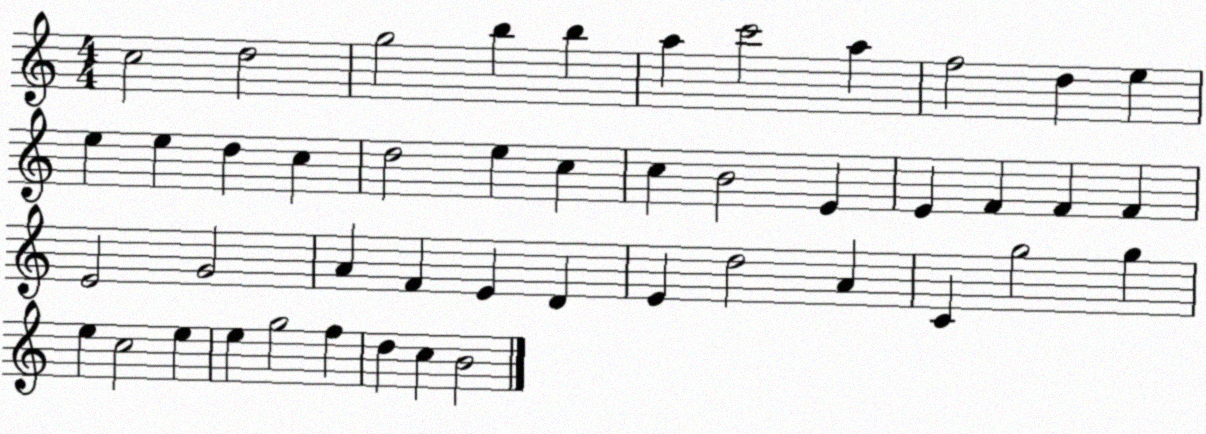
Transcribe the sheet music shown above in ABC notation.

X:1
T:
M:4/4
L:1/8
K:C
c4 d4 | g4 b2 b2 | a2 c'4 a2 | f4 d2 e2 |
e2 e2 d2 c2 | d4 e2 c2 | c2 B4 E2 | E2 F2 F2 F2 |
E4 G4 | A2 F2 E2 D2 | E2 d4 A2 | C2 g4 g2 |
e2 c4 e2 | e2 g4 f2 | d2 c2 B4 |]